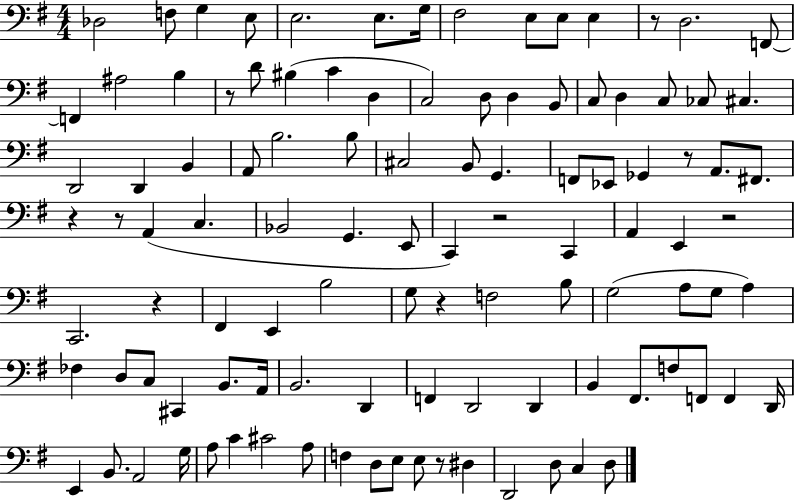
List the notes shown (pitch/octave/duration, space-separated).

Db3/h F3/e G3/q E3/e E3/h. E3/e. G3/s F#3/h E3/e E3/e E3/q R/e D3/h. F2/e F2/q A#3/h B3/q R/e D4/e B#3/q C4/q D3/q C3/h D3/e D3/q B2/e C3/e D3/q C3/e Cb3/e C#3/q. D2/h D2/q B2/q A2/e B3/h. B3/e C#3/h B2/e G2/q. F2/e Eb2/e Gb2/q R/e A2/e. F#2/e. R/q R/e A2/q C3/q. Bb2/h G2/q. E2/e C2/q R/h C2/q A2/q E2/q R/h C2/h. R/q F#2/q E2/q B3/h G3/e R/q F3/h B3/e G3/h A3/e G3/e A3/q Fb3/q D3/e C3/e C#2/q B2/e. A2/s B2/h. D2/q F2/q D2/h D2/q B2/q F#2/e. F3/e F2/e F2/q D2/s E2/q B2/e. A2/h G3/s A3/e C4/q C#4/h A3/e F3/q D3/e E3/e E3/e R/e D#3/q D2/h D3/e C3/q D3/e